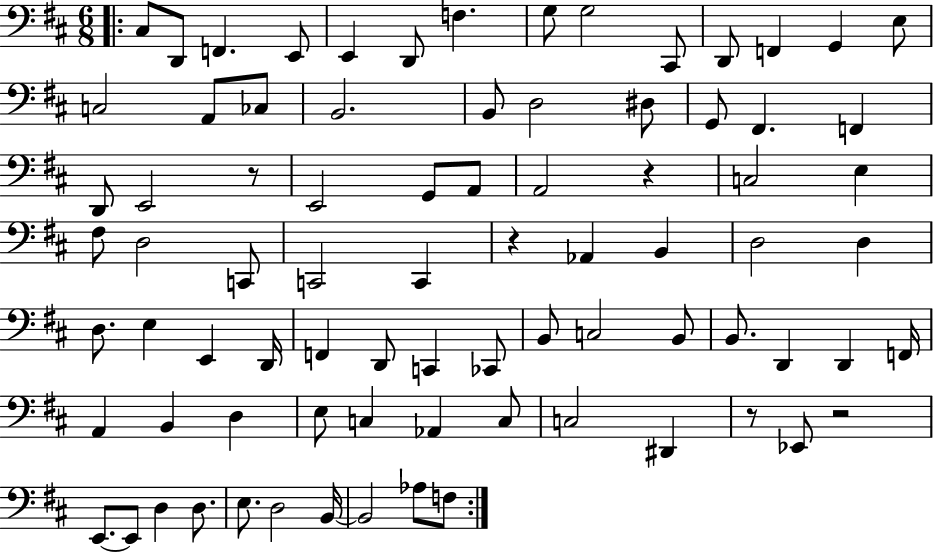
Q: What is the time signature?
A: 6/8